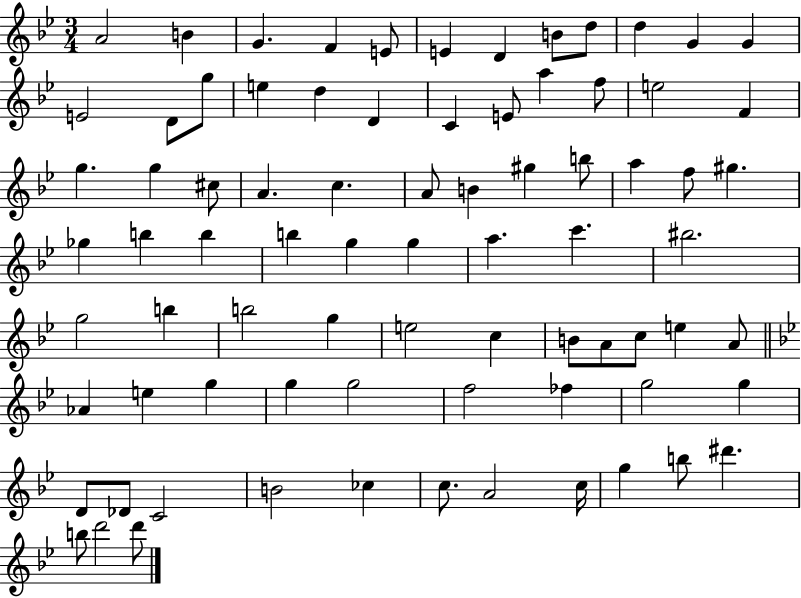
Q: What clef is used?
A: treble